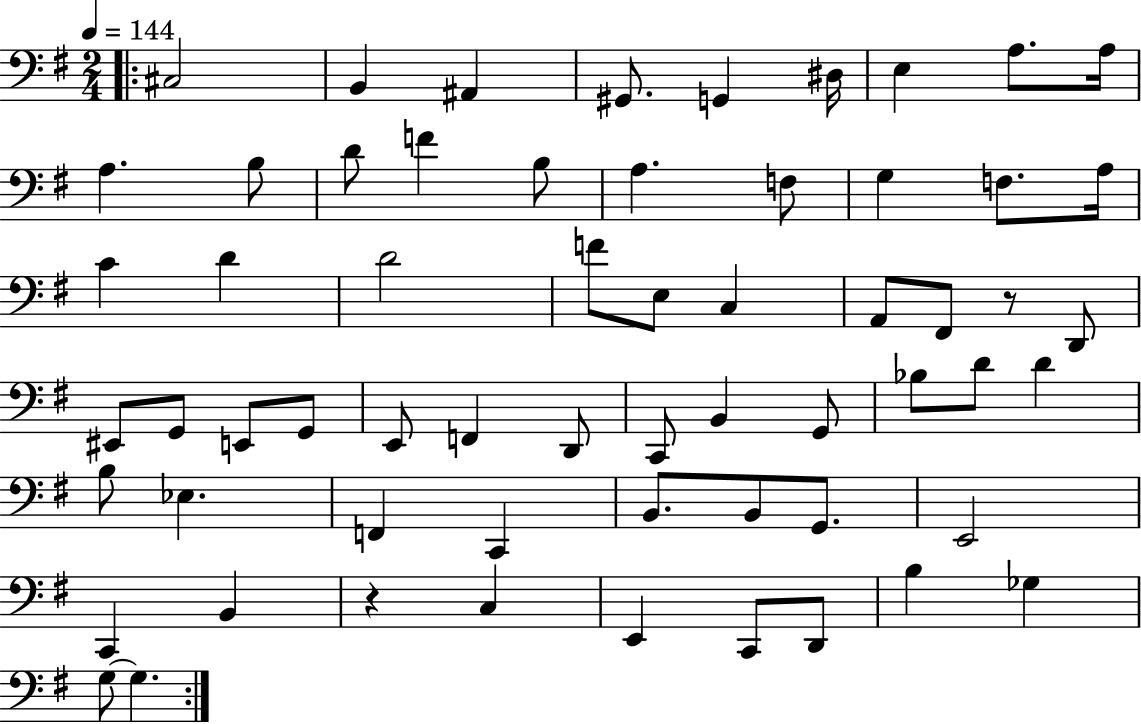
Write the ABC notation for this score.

X:1
T:
M:2/4
L:1/8
Q:1/4=144
K:G clef=bass
|: ^C,4 | B,,2 ^A,,2 | ^G,,3/2 =G,,2 ^D,/2 | E,2 A,3/2 A,/2 |
A,3 B, | D =F2 B, | A,3 =F, | G,2 =F,3/2 A,/2 |
C2 D2 | D4 | =F E, C,2 | A,, F,, z D,, |
^E,, G,, =E,, G,, | E,, =F,,2 D,, | C,, B,,2 G,, | _B, D D2 |
B, _E,3 | =F,,2 C,,2 | B,,3/2 B,, G,,3/2 | E,,4 |
C,,2 B,,2 | z2 C,2 | E,,2 C,, D,, | B,2 _G,2 |
G,- G,3 :|